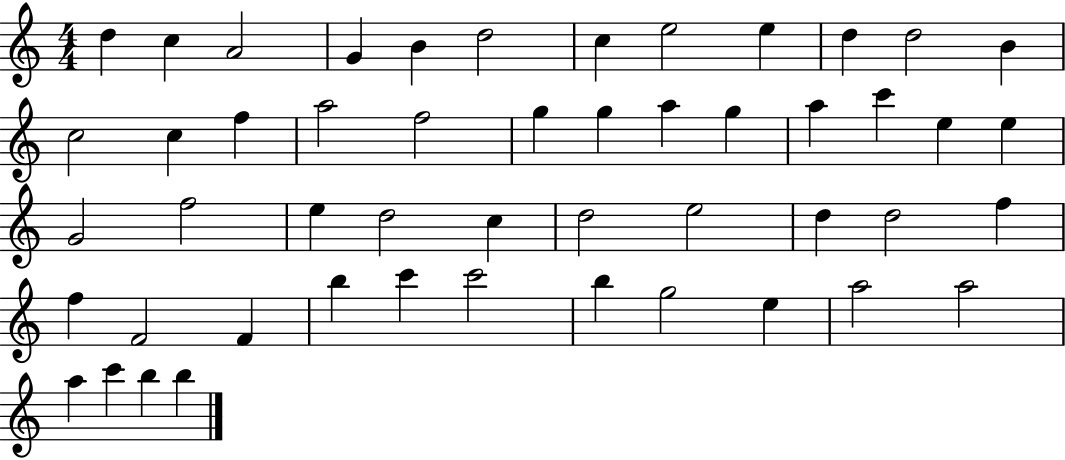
{
  \clef treble
  \numericTimeSignature
  \time 4/4
  \key c \major
  d''4 c''4 a'2 | g'4 b'4 d''2 | c''4 e''2 e''4 | d''4 d''2 b'4 | \break c''2 c''4 f''4 | a''2 f''2 | g''4 g''4 a''4 g''4 | a''4 c'''4 e''4 e''4 | \break g'2 f''2 | e''4 d''2 c''4 | d''2 e''2 | d''4 d''2 f''4 | \break f''4 f'2 f'4 | b''4 c'''4 c'''2 | b''4 g''2 e''4 | a''2 a''2 | \break a''4 c'''4 b''4 b''4 | \bar "|."
}